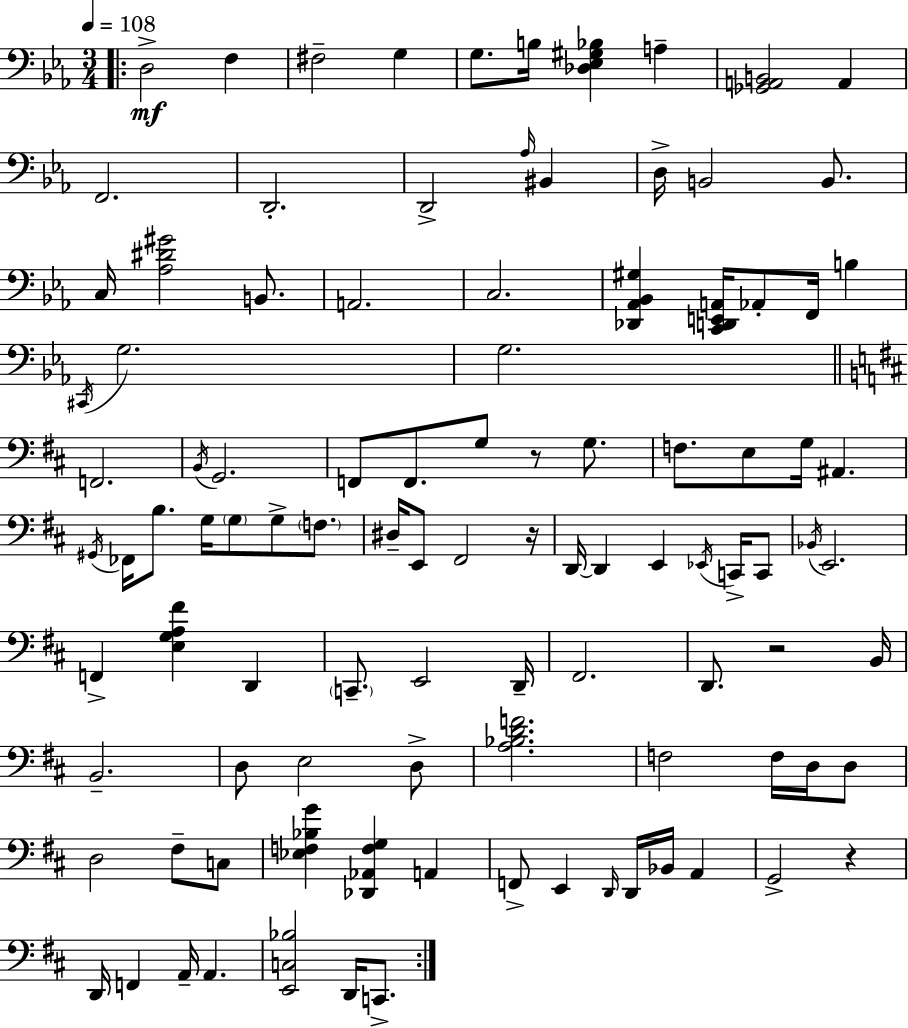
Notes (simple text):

D3/h F3/q F#3/h G3/q G3/e. B3/s [Db3,Eb3,G#3,Bb3]/q A3/q [Gb2,A2,B2]/h A2/q F2/h. D2/h. D2/h {Ab3/s} B#2/q D3/s B2/h B2/e. C3/s [Ab3,D#4,G#4]/h B2/e. A2/h. C3/h. [Db2,Ab2,Bb2,G#3]/q [C2,D2,E2,A2]/s Ab2/e F2/s B3/q {C#2/s} G3/h. G3/h. F2/h. {B2/s} G2/h. F2/e F2/e. G3/e R/e G3/e. F3/e. E3/e G3/s A#2/q. {G#2/s} Fb2/s B3/e. G3/s G3/e G3/e F3/e. D#3/s E2/e F#2/h R/s D2/s D2/q E2/q {Eb2/s} C2/s C2/e {Bb2/s} E2/h. F2/q [E3,G3,A3,F#4]/q D2/q C2/e. E2/h D2/s F#2/h. D2/e. R/h B2/s B2/h. D3/e E3/h D3/e [A3,Bb3,D4,F4]/h. F3/h F3/s D3/s D3/e D3/h F#3/e C3/e [Eb3,F3,Bb3,G4]/q [Db2,Ab2,F3,G3]/q A2/q F2/e E2/q {D2/s} D2/s Bb2/s A2/q G2/h R/q D2/s F2/q A2/s A2/q. [E2,C3,Bb3]/h D2/s C2/e.